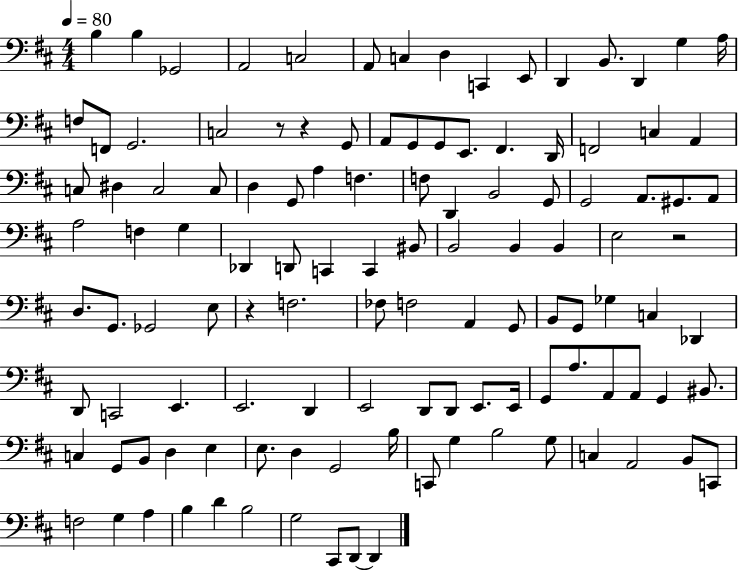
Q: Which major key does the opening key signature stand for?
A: D major